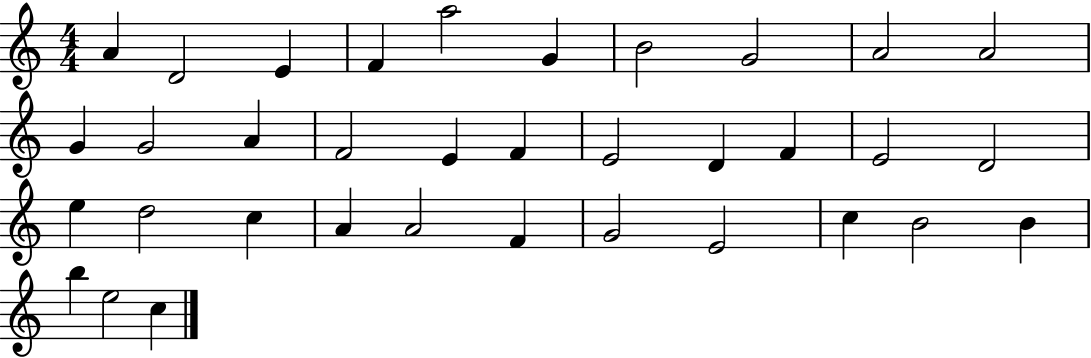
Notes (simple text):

A4/q D4/h E4/q F4/q A5/h G4/q B4/h G4/h A4/h A4/h G4/q G4/h A4/q F4/h E4/q F4/q E4/h D4/q F4/q E4/h D4/h E5/q D5/h C5/q A4/q A4/h F4/q G4/h E4/h C5/q B4/h B4/q B5/q E5/h C5/q